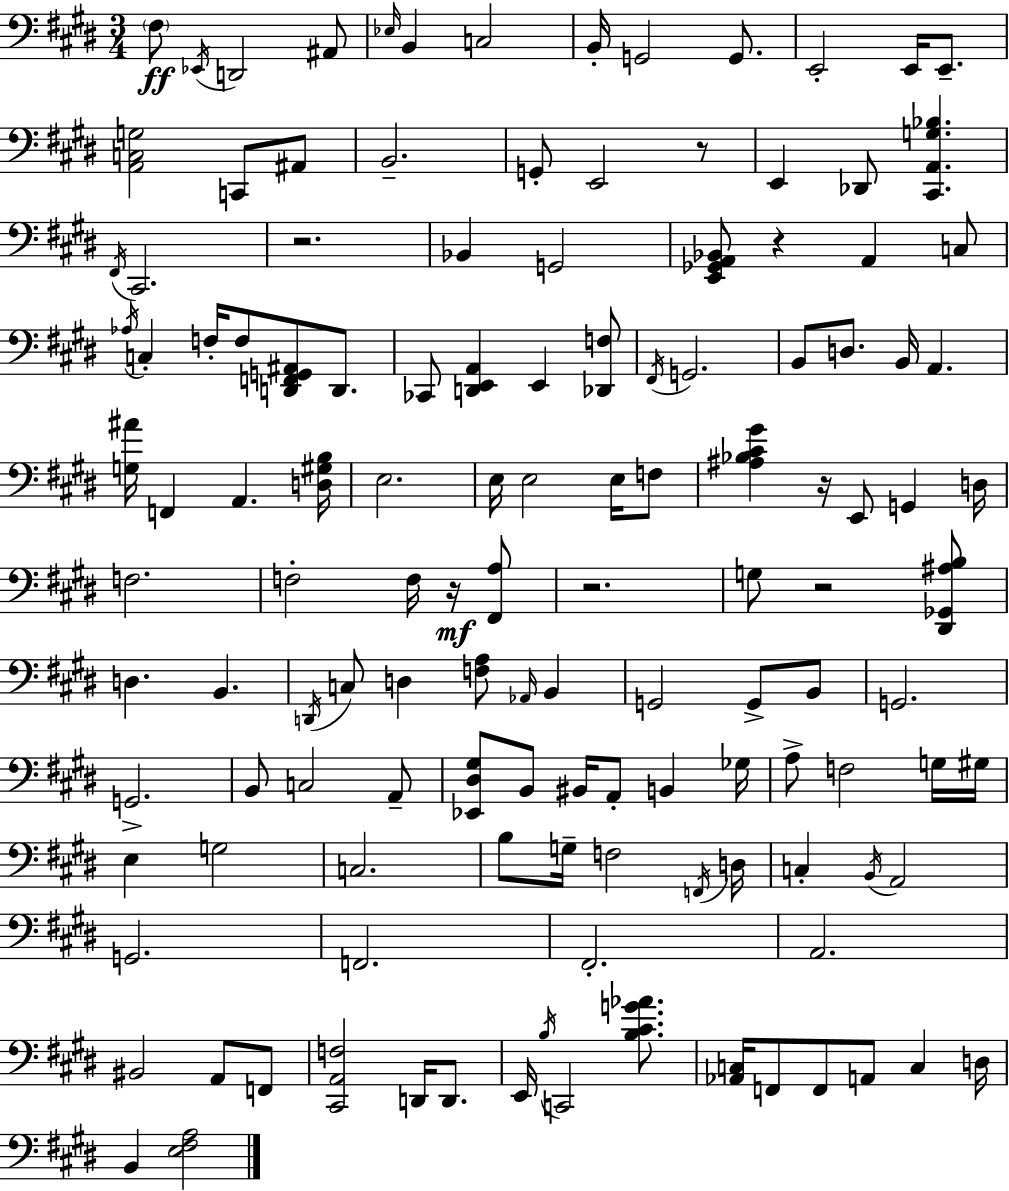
F#3/e {Eb2/s} D2/h A#2/e {Eb3/s} B2/q C3/h B2/s G2/h G2/e. E2/h E2/s E2/e. [A2,C3,G3]/h C2/e A#2/e B2/h. G2/e E2/h R/e E2/q Db2/e [C#2,A2,G3,Bb3]/q. {F#2/s} C#2/h. R/h. Bb2/q G2/h [E2,Gb2,A2,Bb2]/e R/q A2/q C3/e {Ab3/s} C3/q F3/s F3/e [D2,F2,G2,A#2]/e D2/e. Cb2/e [D2,E2,A2]/q E2/q [Db2,F3]/e {F#2/s} G2/h. B2/e D3/e. B2/s A2/q. [G3,A#4]/s F2/q A2/q. [D3,G#3,B3]/s E3/h. E3/s E3/h E3/s F3/e [A#3,Bb3,C#4,G#4]/q R/s E2/e G2/q D3/s F3/h. F3/h F3/s R/s [F#2,A3]/e R/h. G3/e R/h [D#2,Gb2,A#3,B3]/e D3/q. B2/q. {D2/s} C3/e D3/q [F3,A3]/e {Ab2/s} B2/q G2/h G2/e B2/e G2/h. G2/h. B2/e C3/h A2/e [Eb2,D#3,G#3]/e B2/e B#2/s A2/e B2/q Gb3/s A3/e F3/h G3/s G#3/s E3/q G3/h C3/h. B3/e G3/s F3/h {F2/s} D3/s C3/q {B2/s} A2/h G2/h. F2/h. F#2/h. A2/h. B#2/h A2/e F2/e [C#2,A2,F3]/h D2/s D2/e. E2/s {B3/s} C2/h [B3,C#4,G4,Ab4]/e. [Ab2,C3]/s F2/e F2/e A2/e C3/q D3/s B2/q [E3,F#3,A3]/h